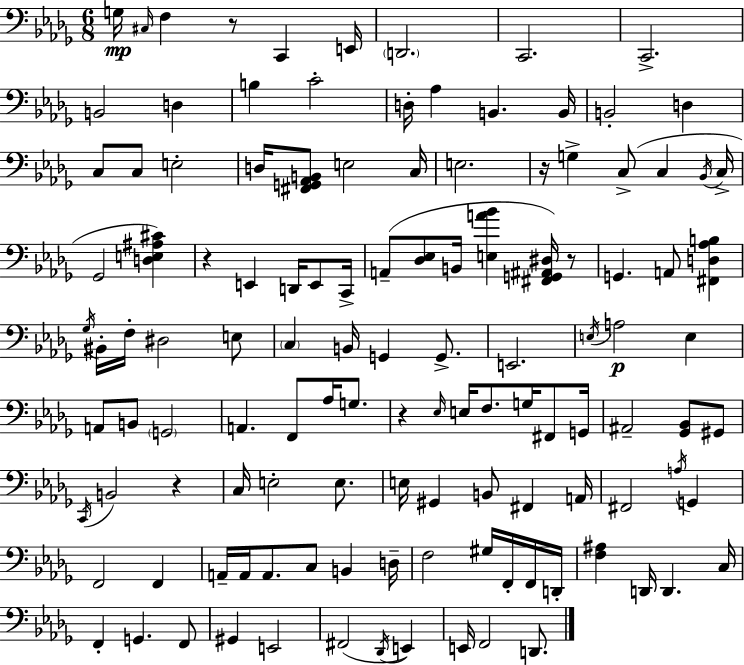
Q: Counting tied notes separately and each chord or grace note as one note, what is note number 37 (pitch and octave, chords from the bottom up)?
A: C2